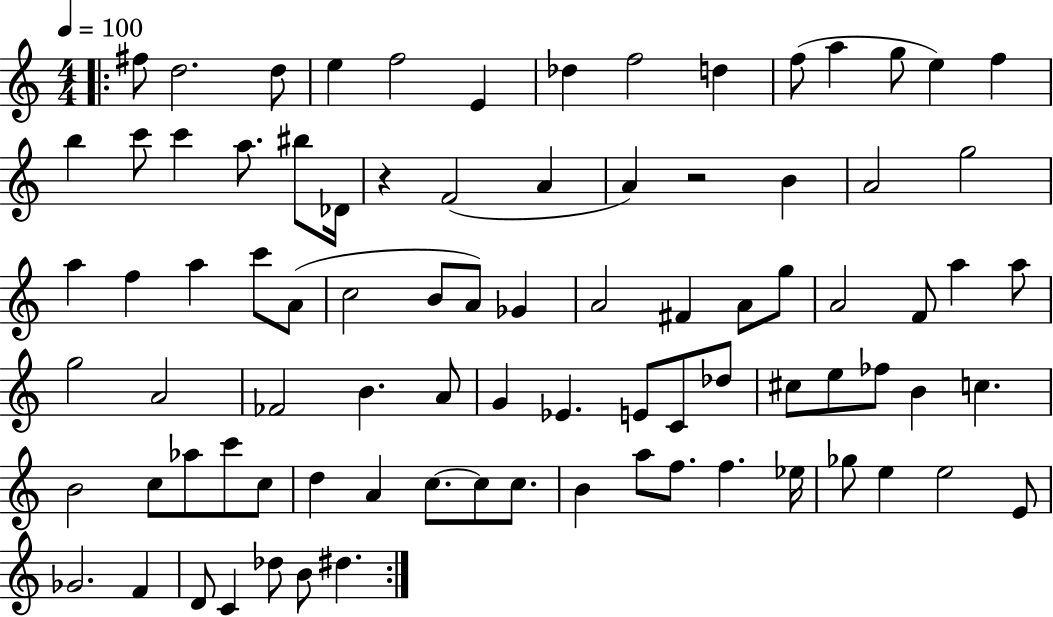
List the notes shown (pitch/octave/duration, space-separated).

F#5/e D5/h. D5/e E5/q F5/h E4/q Db5/q F5/h D5/q F5/e A5/q G5/e E5/q F5/q B5/q C6/e C6/q A5/e. B#5/e Db4/s R/q F4/h A4/q A4/q R/h B4/q A4/h G5/h A5/q F5/q A5/q C6/e A4/e C5/h B4/e A4/e Gb4/q A4/h F#4/q A4/e G5/e A4/h F4/e A5/q A5/e G5/h A4/h Fb4/h B4/q. A4/e G4/q Eb4/q. E4/e C4/e Db5/e C#5/e E5/e Fb5/e B4/q C5/q. B4/h C5/e Ab5/e C6/e C5/e D5/q A4/q C5/e. C5/e C5/e. B4/q A5/e F5/e. F5/q. Eb5/s Gb5/e E5/q E5/h E4/e Gb4/h. F4/q D4/e C4/q Db5/e B4/e D#5/q.